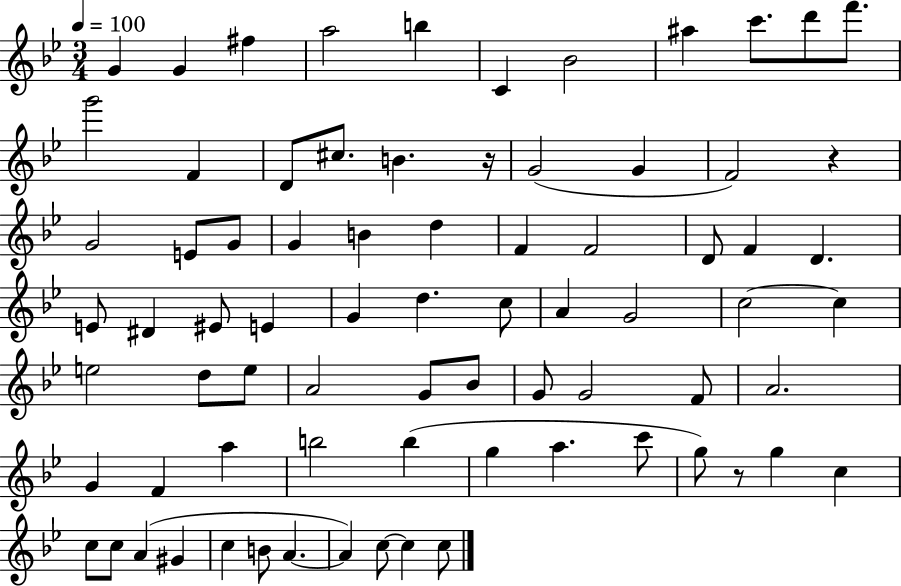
{
  \clef treble
  \numericTimeSignature
  \time 3/4
  \key bes \major
  \tempo 4 = 100
  g'4 g'4 fis''4 | a''2 b''4 | c'4 bes'2 | ais''4 c'''8. d'''8 f'''8. | \break g'''2 f'4 | d'8 cis''8. b'4. r16 | g'2( g'4 | f'2) r4 | \break g'2 e'8 g'8 | g'4 b'4 d''4 | f'4 f'2 | d'8 f'4 d'4. | \break e'8 dis'4 eis'8 e'4 | g'4 d''4. c''8 | a'4 g'2 | c''2~ c''4 | \break e''2 d''8 e''8 | a'2 g'8 bes'8 | g'8 g'2 f'8 | a'2. | \break g'4 f'4 a''4 | b''2 b''4( | g''4 a''4. c'''8 | g''8) r8 g''4 c''4 | \break c''8 c''8 a'4( gis'4 | c''4 b'8 a'4.~ | a'4) c''8~ c''4 c''8 | \bar "|."
}